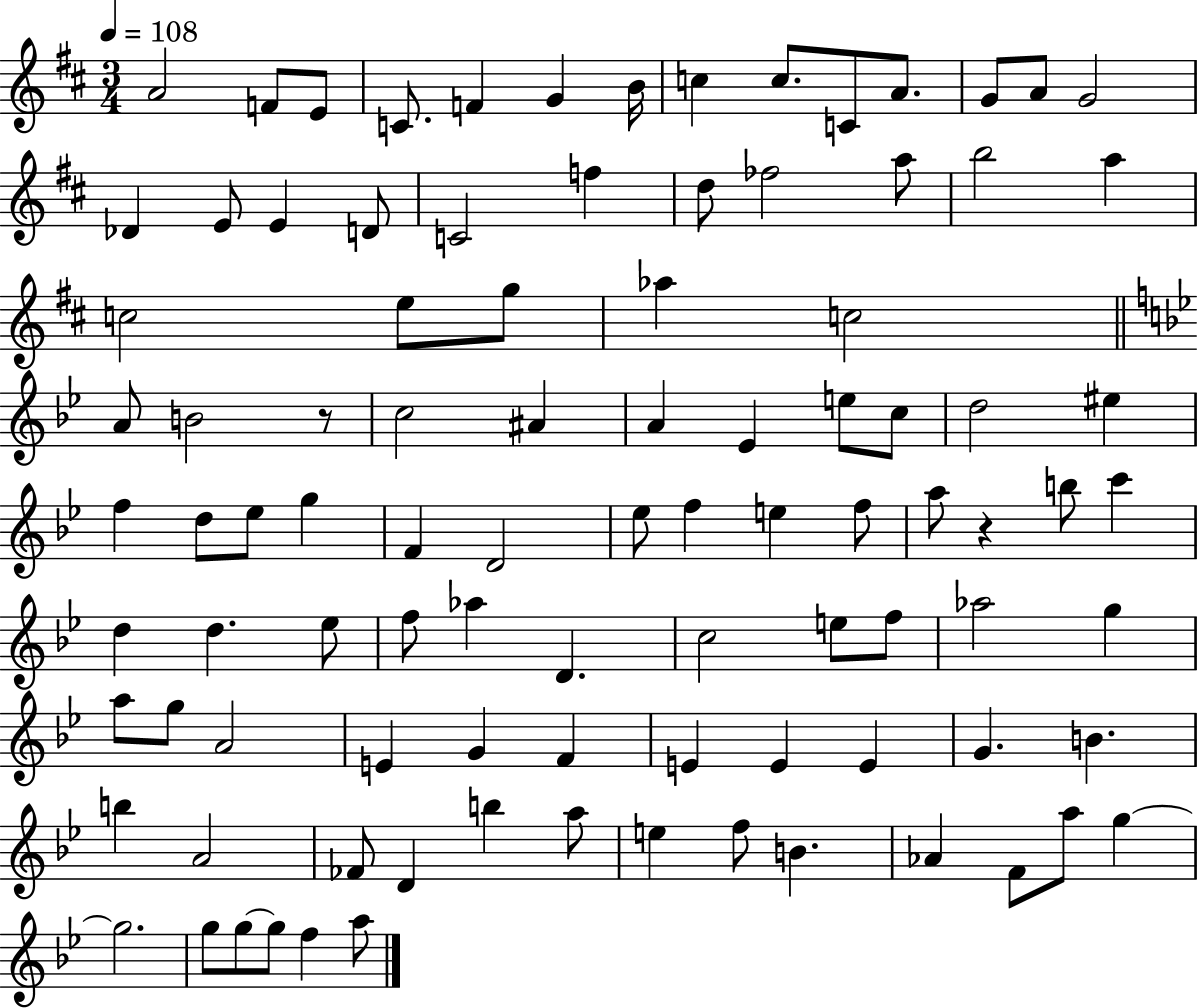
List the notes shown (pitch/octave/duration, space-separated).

A4/h F4/e E4/e C4/e. F4/q G4/q B4/s C5/q C5/e. C4/e A4/e. G4/e A4/e G4/h Db4/q E4/e E4/q D4/e C4/h F5/q D5/e Fb5/h A5/e B5/h A5/q C5/h E5/e G5/e Ab5/q C5/h A4/e B4/h R/e C5/h A#4/q A4/q Eb4/q E5/e C5/e D5/h E#5/q F5/q D5/e Eb5/e G5/q F4/q D4/h Eb5/e F5/q E5/q F5/e A5/e R/q B5/e C6/q D5/q D5/q. Eb5/e F5/e Ab5/q D4/q. C5/h E5/e F5/e Ab5/h G5/q A5/e G5/e A4/h E4/q G4/q F4/q E4/q E4/q E4/q G4/q. B4/q. B5/q A4/h Fb4/e D4/q B5/q A5/e E5/q F5/e B4/q. Ab4/q F4/e A5/e G5/q G5/h. G5/e G5/e G5/e F5/q A5/e